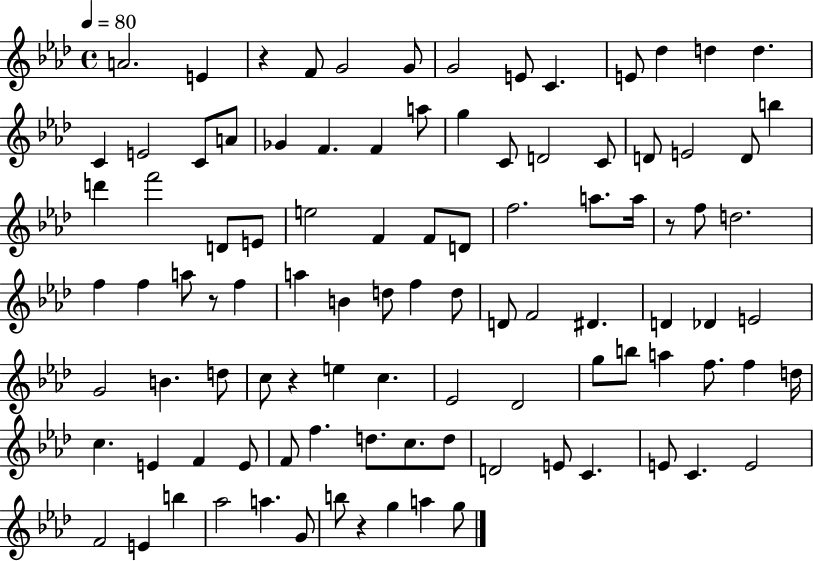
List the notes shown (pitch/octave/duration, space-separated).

A4/h. E4/q R/q F4/e G4/h G4/e G4/h E4/e C4/q. E4/e Db5/q D5/q D5/q. C4/q E4/h C4/e A4/e Gb4/q F4/q. F4/q A5/e G5/q C4/e D4/h C4/e D4/e E4/h D4/e B5/q D6/q F6/h D4/e E4/e E5/h F4/q F4/e D4/e F5/h. A5/e. A5/s R/e F5/e D5/h. F5/q F5/q A5/e R/e F5/q A5/q B4/q D5/e F5/q D5/e D4/e F4/h D#4/q. D4/q Db4/q E4/h G4/h B4/q. D5/e C5/e R/q E5/q C5/q. Eb4/h Db4/h G5/e B5/e A5/q F5/e. F5/q D5/s C5/q. E4/q F4/q E4/e F4/e F5/q. D5/e. C5/e. D5/e D4/h E4/e C4/q. E4/e C4/q. E4/h F4/h E4/q B5/q Ab5/h A5/q. G4/e B5/e R/q G5/q A5/q G5/e